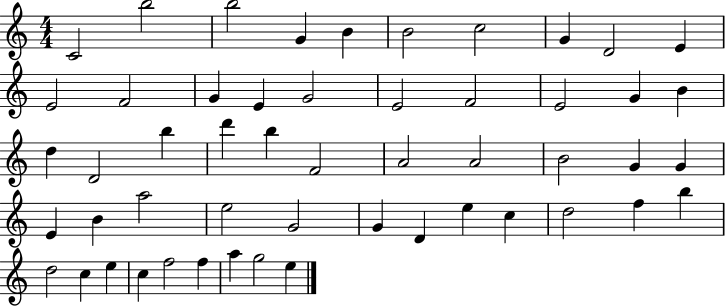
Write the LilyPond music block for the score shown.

{
  \clef treble
  \numericTimeSignature
  \time 4/4
  \key c \major
  c'2 b''2 | b''2 g'4 b'4 | b'2 c''2 | g'4 d'2 e'4 | \break e'2 f'2 | g'4 e'4 g'2 | e'2 f'2 | e'2 g'4 b'4 | \break d''4 d'2 b''4 | d'''4 b''4 f'2 | a'2 a'2 | b'2 g'4 g'4 | \break e'4 b'4 a''2 | e''2 g'2 | g'4 d'4 e''4 c''4 | d''2 f''4 b''4 | \break d''2 c''4 e''4 | c''4 f''2 f''4 | a''4 g''2 e''4 | \bar "|."
}